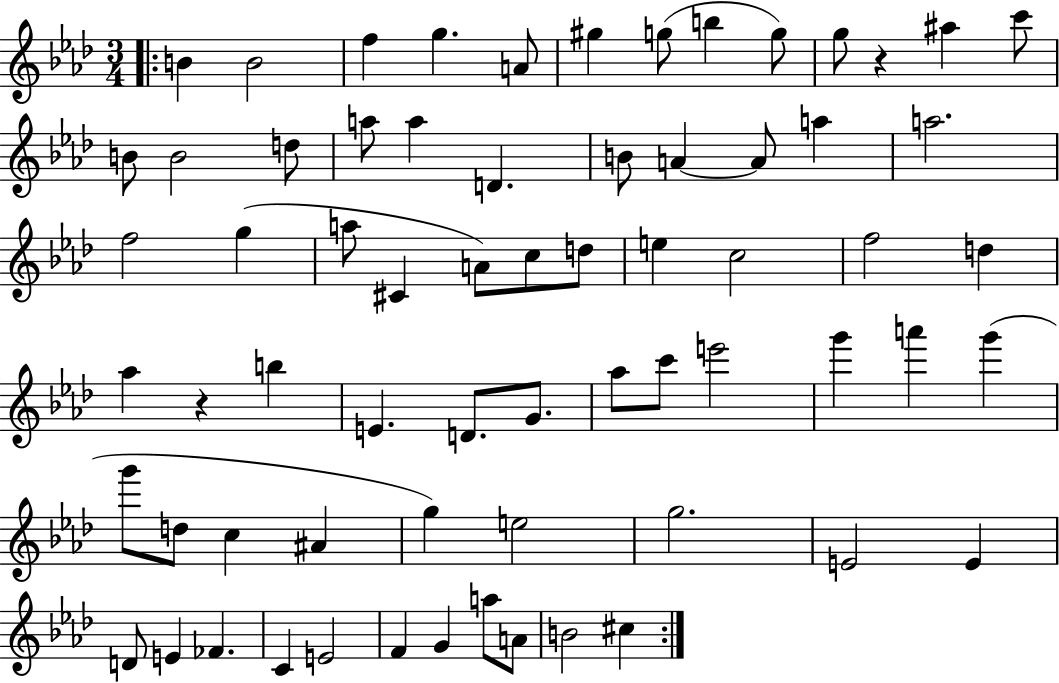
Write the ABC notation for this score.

X:1
T:
M:3/4
L:1/8
K:Ab
|: =B2 =B4 | f2 g3 =A | ^g2 (=g =b2 =g) | g z2 ^a2 c' |
=B =B4 =d | =a =a2 =D3 | =B =A2- =A =a2 | =a6 |
f4 (g2 | =a ^C2 =A) =c =d | =e2 c4 | f4 =d2 |
a2 z2 =b2 | =E3 =D3/2 G3/2 | a c' =e'4 | g'2 =a'2 (g'2 |
g' =d c2 ^A2 | g2) =e4 | g6 | =E4 =E2 |
=D =E2 _F3 | C2 =E4 | F2 G2 =a =A | =B4 ^c2 :|